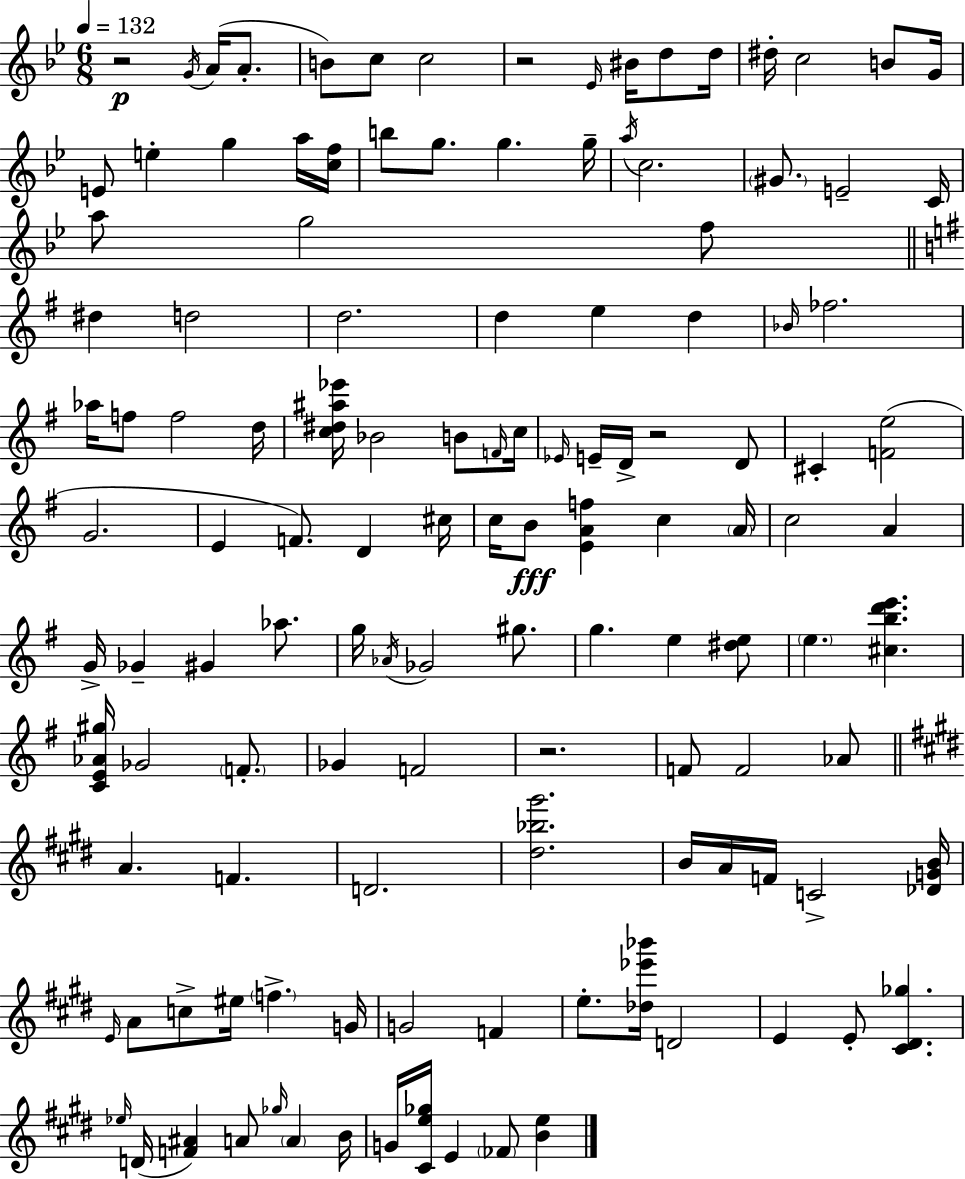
R/h {G4/s} A4/s A4/e. B4/e C5/e C5/h R/h {Eb4/s} B#4/s D5/e D5/s D#5/s C5/h B4/e G4/s E4/e E5/q G5/q A5/s [C5,F5]/s B5/e G5/e. G5/q. G5/s {A5/s} C5/h. G#4/e. E4/h C4/s A5/e G5/h F5/e D#5/q D5/h D5/h. D5/q E5/q D5/q {Bb4/s} Fb5/h. Ab5/s F5/e F5/h D5/s [C5,D#5,A#5,Eb6]/s Bb4/h B4/e {F4/s} C5/s {Eb4/s} E4/s D4/s R/h D4/e C#4/q [F4,E5]/h G4/h. E4/q F4/e. D4/q C#5/s C5/s B4/e [E4,A4,F5]/q C5/q A4/s C5/h A4/q G4/s Gb4/q G#4/q Ab5/e. G5/s {Ab4/s} Gb4/h G#5/e. G5/q. E5/q [D#5,E5]/e E5/q. [C#5,B5,D6,E6]/q. [C4,E4,Ab4,G#5]/s Gb4/h F4/e. Gb4/q F4/h R/h. F4/e F4/h Ab4/e A4/q. F4/q. D4/h. [D#5,Bb5,G#6]/h. B4/s A4/s F4/s C4/h [Db4,G4,B4]/s {E4/s} A4/e C5/e E#5/s F5/q. G4/s G4/h F4/q E5/e. [Db5,Eb6,Bb6]/s D4/h E4/q E4/e [C#4,D#4,Gb5]/q. {Eb5/s} D4/s [F4,A#4]/q A4/e {Gb5/s} A4/q B4/s G4/s [C#4,E5,Gb5]/s E4/q Fb4/e [B4,E5]/q